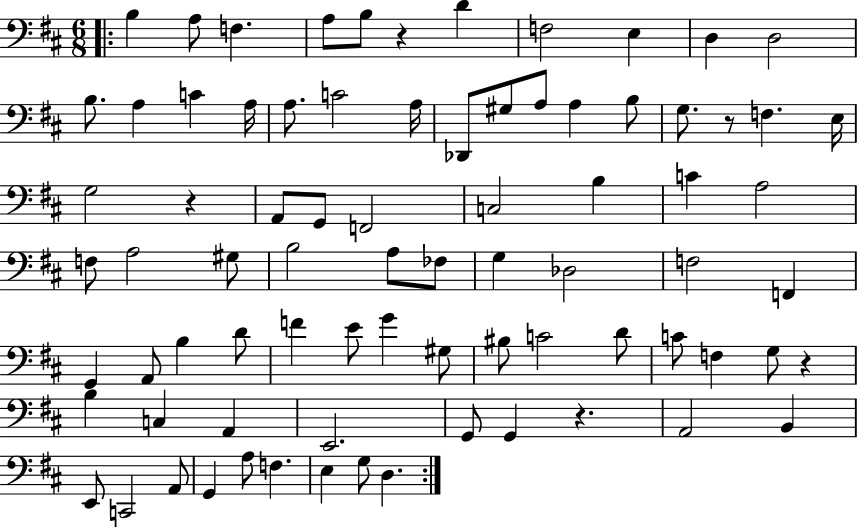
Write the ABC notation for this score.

X:1
T:
M:6/8
L:1/8
K:D clef=bass
|: B,2 A, =F,3 | A, B, z2 D2 | =F,4 E,2 | D,2 D,4 |
B,3/2 A,2 =C2 A,/2 | A,3/2 =C4 A,/2 | _D,, ^G, A, A,2 B, | G,3/2 z =F,3 E,/2 |
G,4 z2 | A,, G,, =F,,4 | =C,4 B,2 | =C2 A,4 |
=F, A,4 ^G, | B,4 A, _F, | G,2 _D,4 | =F,4 =F,,2 |
G,,2 A,, B,2 D | =F2 E G2 ^G, | ^B, =C4 D | =C =F,2 G, z2 |
B,2 =C,2 A,,2 | E,,6 | G,, G,,2 z3 | A,,4 B,,2 |
E,, =C,,4 A,, | G,,2 A, =F,3 | E,2 G, D,3 :|